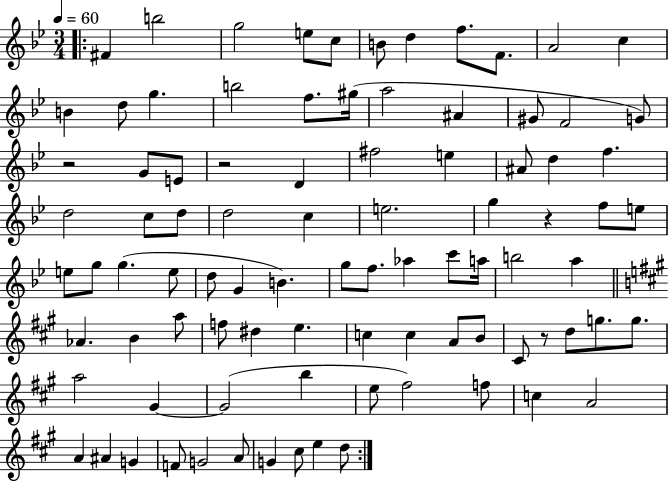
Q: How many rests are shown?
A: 4